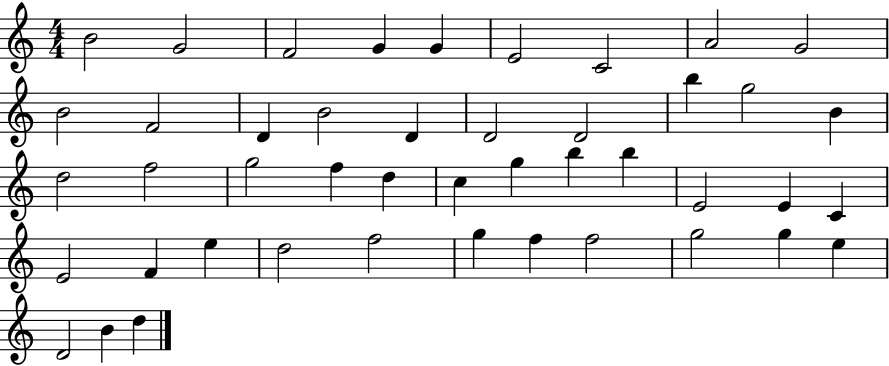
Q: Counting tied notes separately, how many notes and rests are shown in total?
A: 45